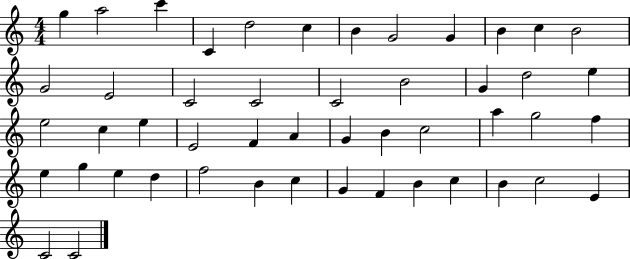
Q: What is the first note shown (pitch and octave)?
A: G5